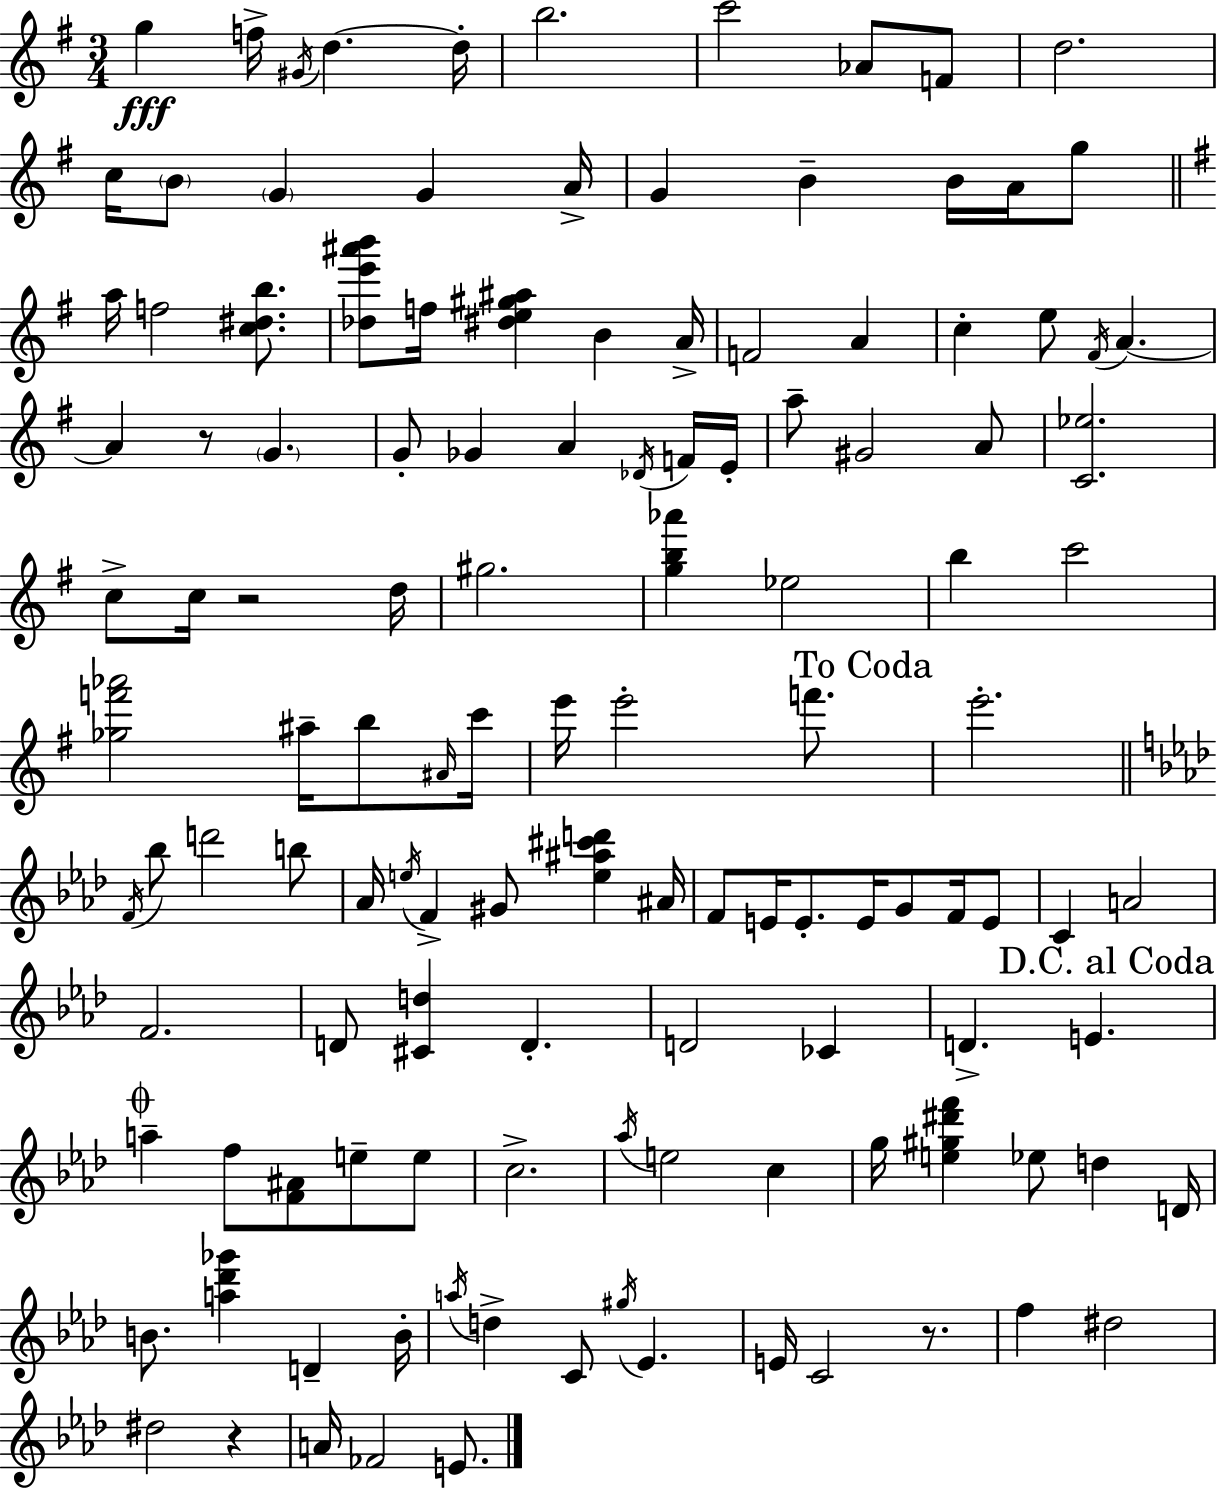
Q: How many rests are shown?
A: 4